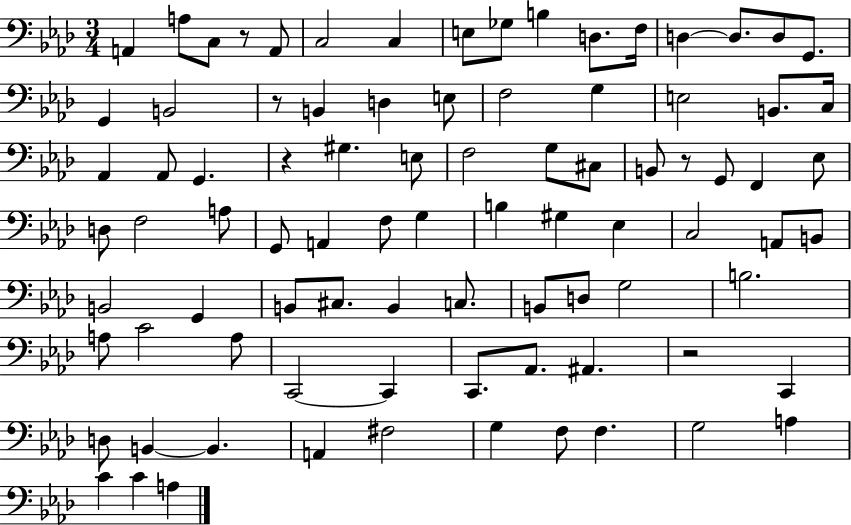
X:1
T:
M:3/4
L:1/8
K:Ab clef=bass
=A,,2 =A, C, z =A,, | C,4 C,2 | =E, _G, =B,2 =D,3/2 F,/2 | =D,2- =D,3/2 =D, G,,3/2 |
G,,2 =B,,4 | z =B,,2 =D,2 =E, | F,4 G,2 | =E,4 =B,,3/2 C,/2 |
A,,2 A,, G,,3 | z2 ^G,3 =E, | F,4 G, ^C, | =B,, z G,, F,,2 E, |
=D, F,4 =A, | G,, =A,,2 F, G,2 | =B,2 ^G,2 E,2 | C,4 =A,, =B,, |
=B,,4 G,,2 | =B,, ^C,3/2 =B,,2 =C,3/2 | =B,, =D, G,4 | =B,6 |
=A, C4 =A, | C,,4- C,,2 | C,,3/2 A,,3/2 ^A,,3 | z4 C,,2 |
=D, =B,,2- =B,,3 | =A,,2 ^F,4 | G,2 F, F,3 | G,4 =A,2 |
C2 C2 =A,2 |]